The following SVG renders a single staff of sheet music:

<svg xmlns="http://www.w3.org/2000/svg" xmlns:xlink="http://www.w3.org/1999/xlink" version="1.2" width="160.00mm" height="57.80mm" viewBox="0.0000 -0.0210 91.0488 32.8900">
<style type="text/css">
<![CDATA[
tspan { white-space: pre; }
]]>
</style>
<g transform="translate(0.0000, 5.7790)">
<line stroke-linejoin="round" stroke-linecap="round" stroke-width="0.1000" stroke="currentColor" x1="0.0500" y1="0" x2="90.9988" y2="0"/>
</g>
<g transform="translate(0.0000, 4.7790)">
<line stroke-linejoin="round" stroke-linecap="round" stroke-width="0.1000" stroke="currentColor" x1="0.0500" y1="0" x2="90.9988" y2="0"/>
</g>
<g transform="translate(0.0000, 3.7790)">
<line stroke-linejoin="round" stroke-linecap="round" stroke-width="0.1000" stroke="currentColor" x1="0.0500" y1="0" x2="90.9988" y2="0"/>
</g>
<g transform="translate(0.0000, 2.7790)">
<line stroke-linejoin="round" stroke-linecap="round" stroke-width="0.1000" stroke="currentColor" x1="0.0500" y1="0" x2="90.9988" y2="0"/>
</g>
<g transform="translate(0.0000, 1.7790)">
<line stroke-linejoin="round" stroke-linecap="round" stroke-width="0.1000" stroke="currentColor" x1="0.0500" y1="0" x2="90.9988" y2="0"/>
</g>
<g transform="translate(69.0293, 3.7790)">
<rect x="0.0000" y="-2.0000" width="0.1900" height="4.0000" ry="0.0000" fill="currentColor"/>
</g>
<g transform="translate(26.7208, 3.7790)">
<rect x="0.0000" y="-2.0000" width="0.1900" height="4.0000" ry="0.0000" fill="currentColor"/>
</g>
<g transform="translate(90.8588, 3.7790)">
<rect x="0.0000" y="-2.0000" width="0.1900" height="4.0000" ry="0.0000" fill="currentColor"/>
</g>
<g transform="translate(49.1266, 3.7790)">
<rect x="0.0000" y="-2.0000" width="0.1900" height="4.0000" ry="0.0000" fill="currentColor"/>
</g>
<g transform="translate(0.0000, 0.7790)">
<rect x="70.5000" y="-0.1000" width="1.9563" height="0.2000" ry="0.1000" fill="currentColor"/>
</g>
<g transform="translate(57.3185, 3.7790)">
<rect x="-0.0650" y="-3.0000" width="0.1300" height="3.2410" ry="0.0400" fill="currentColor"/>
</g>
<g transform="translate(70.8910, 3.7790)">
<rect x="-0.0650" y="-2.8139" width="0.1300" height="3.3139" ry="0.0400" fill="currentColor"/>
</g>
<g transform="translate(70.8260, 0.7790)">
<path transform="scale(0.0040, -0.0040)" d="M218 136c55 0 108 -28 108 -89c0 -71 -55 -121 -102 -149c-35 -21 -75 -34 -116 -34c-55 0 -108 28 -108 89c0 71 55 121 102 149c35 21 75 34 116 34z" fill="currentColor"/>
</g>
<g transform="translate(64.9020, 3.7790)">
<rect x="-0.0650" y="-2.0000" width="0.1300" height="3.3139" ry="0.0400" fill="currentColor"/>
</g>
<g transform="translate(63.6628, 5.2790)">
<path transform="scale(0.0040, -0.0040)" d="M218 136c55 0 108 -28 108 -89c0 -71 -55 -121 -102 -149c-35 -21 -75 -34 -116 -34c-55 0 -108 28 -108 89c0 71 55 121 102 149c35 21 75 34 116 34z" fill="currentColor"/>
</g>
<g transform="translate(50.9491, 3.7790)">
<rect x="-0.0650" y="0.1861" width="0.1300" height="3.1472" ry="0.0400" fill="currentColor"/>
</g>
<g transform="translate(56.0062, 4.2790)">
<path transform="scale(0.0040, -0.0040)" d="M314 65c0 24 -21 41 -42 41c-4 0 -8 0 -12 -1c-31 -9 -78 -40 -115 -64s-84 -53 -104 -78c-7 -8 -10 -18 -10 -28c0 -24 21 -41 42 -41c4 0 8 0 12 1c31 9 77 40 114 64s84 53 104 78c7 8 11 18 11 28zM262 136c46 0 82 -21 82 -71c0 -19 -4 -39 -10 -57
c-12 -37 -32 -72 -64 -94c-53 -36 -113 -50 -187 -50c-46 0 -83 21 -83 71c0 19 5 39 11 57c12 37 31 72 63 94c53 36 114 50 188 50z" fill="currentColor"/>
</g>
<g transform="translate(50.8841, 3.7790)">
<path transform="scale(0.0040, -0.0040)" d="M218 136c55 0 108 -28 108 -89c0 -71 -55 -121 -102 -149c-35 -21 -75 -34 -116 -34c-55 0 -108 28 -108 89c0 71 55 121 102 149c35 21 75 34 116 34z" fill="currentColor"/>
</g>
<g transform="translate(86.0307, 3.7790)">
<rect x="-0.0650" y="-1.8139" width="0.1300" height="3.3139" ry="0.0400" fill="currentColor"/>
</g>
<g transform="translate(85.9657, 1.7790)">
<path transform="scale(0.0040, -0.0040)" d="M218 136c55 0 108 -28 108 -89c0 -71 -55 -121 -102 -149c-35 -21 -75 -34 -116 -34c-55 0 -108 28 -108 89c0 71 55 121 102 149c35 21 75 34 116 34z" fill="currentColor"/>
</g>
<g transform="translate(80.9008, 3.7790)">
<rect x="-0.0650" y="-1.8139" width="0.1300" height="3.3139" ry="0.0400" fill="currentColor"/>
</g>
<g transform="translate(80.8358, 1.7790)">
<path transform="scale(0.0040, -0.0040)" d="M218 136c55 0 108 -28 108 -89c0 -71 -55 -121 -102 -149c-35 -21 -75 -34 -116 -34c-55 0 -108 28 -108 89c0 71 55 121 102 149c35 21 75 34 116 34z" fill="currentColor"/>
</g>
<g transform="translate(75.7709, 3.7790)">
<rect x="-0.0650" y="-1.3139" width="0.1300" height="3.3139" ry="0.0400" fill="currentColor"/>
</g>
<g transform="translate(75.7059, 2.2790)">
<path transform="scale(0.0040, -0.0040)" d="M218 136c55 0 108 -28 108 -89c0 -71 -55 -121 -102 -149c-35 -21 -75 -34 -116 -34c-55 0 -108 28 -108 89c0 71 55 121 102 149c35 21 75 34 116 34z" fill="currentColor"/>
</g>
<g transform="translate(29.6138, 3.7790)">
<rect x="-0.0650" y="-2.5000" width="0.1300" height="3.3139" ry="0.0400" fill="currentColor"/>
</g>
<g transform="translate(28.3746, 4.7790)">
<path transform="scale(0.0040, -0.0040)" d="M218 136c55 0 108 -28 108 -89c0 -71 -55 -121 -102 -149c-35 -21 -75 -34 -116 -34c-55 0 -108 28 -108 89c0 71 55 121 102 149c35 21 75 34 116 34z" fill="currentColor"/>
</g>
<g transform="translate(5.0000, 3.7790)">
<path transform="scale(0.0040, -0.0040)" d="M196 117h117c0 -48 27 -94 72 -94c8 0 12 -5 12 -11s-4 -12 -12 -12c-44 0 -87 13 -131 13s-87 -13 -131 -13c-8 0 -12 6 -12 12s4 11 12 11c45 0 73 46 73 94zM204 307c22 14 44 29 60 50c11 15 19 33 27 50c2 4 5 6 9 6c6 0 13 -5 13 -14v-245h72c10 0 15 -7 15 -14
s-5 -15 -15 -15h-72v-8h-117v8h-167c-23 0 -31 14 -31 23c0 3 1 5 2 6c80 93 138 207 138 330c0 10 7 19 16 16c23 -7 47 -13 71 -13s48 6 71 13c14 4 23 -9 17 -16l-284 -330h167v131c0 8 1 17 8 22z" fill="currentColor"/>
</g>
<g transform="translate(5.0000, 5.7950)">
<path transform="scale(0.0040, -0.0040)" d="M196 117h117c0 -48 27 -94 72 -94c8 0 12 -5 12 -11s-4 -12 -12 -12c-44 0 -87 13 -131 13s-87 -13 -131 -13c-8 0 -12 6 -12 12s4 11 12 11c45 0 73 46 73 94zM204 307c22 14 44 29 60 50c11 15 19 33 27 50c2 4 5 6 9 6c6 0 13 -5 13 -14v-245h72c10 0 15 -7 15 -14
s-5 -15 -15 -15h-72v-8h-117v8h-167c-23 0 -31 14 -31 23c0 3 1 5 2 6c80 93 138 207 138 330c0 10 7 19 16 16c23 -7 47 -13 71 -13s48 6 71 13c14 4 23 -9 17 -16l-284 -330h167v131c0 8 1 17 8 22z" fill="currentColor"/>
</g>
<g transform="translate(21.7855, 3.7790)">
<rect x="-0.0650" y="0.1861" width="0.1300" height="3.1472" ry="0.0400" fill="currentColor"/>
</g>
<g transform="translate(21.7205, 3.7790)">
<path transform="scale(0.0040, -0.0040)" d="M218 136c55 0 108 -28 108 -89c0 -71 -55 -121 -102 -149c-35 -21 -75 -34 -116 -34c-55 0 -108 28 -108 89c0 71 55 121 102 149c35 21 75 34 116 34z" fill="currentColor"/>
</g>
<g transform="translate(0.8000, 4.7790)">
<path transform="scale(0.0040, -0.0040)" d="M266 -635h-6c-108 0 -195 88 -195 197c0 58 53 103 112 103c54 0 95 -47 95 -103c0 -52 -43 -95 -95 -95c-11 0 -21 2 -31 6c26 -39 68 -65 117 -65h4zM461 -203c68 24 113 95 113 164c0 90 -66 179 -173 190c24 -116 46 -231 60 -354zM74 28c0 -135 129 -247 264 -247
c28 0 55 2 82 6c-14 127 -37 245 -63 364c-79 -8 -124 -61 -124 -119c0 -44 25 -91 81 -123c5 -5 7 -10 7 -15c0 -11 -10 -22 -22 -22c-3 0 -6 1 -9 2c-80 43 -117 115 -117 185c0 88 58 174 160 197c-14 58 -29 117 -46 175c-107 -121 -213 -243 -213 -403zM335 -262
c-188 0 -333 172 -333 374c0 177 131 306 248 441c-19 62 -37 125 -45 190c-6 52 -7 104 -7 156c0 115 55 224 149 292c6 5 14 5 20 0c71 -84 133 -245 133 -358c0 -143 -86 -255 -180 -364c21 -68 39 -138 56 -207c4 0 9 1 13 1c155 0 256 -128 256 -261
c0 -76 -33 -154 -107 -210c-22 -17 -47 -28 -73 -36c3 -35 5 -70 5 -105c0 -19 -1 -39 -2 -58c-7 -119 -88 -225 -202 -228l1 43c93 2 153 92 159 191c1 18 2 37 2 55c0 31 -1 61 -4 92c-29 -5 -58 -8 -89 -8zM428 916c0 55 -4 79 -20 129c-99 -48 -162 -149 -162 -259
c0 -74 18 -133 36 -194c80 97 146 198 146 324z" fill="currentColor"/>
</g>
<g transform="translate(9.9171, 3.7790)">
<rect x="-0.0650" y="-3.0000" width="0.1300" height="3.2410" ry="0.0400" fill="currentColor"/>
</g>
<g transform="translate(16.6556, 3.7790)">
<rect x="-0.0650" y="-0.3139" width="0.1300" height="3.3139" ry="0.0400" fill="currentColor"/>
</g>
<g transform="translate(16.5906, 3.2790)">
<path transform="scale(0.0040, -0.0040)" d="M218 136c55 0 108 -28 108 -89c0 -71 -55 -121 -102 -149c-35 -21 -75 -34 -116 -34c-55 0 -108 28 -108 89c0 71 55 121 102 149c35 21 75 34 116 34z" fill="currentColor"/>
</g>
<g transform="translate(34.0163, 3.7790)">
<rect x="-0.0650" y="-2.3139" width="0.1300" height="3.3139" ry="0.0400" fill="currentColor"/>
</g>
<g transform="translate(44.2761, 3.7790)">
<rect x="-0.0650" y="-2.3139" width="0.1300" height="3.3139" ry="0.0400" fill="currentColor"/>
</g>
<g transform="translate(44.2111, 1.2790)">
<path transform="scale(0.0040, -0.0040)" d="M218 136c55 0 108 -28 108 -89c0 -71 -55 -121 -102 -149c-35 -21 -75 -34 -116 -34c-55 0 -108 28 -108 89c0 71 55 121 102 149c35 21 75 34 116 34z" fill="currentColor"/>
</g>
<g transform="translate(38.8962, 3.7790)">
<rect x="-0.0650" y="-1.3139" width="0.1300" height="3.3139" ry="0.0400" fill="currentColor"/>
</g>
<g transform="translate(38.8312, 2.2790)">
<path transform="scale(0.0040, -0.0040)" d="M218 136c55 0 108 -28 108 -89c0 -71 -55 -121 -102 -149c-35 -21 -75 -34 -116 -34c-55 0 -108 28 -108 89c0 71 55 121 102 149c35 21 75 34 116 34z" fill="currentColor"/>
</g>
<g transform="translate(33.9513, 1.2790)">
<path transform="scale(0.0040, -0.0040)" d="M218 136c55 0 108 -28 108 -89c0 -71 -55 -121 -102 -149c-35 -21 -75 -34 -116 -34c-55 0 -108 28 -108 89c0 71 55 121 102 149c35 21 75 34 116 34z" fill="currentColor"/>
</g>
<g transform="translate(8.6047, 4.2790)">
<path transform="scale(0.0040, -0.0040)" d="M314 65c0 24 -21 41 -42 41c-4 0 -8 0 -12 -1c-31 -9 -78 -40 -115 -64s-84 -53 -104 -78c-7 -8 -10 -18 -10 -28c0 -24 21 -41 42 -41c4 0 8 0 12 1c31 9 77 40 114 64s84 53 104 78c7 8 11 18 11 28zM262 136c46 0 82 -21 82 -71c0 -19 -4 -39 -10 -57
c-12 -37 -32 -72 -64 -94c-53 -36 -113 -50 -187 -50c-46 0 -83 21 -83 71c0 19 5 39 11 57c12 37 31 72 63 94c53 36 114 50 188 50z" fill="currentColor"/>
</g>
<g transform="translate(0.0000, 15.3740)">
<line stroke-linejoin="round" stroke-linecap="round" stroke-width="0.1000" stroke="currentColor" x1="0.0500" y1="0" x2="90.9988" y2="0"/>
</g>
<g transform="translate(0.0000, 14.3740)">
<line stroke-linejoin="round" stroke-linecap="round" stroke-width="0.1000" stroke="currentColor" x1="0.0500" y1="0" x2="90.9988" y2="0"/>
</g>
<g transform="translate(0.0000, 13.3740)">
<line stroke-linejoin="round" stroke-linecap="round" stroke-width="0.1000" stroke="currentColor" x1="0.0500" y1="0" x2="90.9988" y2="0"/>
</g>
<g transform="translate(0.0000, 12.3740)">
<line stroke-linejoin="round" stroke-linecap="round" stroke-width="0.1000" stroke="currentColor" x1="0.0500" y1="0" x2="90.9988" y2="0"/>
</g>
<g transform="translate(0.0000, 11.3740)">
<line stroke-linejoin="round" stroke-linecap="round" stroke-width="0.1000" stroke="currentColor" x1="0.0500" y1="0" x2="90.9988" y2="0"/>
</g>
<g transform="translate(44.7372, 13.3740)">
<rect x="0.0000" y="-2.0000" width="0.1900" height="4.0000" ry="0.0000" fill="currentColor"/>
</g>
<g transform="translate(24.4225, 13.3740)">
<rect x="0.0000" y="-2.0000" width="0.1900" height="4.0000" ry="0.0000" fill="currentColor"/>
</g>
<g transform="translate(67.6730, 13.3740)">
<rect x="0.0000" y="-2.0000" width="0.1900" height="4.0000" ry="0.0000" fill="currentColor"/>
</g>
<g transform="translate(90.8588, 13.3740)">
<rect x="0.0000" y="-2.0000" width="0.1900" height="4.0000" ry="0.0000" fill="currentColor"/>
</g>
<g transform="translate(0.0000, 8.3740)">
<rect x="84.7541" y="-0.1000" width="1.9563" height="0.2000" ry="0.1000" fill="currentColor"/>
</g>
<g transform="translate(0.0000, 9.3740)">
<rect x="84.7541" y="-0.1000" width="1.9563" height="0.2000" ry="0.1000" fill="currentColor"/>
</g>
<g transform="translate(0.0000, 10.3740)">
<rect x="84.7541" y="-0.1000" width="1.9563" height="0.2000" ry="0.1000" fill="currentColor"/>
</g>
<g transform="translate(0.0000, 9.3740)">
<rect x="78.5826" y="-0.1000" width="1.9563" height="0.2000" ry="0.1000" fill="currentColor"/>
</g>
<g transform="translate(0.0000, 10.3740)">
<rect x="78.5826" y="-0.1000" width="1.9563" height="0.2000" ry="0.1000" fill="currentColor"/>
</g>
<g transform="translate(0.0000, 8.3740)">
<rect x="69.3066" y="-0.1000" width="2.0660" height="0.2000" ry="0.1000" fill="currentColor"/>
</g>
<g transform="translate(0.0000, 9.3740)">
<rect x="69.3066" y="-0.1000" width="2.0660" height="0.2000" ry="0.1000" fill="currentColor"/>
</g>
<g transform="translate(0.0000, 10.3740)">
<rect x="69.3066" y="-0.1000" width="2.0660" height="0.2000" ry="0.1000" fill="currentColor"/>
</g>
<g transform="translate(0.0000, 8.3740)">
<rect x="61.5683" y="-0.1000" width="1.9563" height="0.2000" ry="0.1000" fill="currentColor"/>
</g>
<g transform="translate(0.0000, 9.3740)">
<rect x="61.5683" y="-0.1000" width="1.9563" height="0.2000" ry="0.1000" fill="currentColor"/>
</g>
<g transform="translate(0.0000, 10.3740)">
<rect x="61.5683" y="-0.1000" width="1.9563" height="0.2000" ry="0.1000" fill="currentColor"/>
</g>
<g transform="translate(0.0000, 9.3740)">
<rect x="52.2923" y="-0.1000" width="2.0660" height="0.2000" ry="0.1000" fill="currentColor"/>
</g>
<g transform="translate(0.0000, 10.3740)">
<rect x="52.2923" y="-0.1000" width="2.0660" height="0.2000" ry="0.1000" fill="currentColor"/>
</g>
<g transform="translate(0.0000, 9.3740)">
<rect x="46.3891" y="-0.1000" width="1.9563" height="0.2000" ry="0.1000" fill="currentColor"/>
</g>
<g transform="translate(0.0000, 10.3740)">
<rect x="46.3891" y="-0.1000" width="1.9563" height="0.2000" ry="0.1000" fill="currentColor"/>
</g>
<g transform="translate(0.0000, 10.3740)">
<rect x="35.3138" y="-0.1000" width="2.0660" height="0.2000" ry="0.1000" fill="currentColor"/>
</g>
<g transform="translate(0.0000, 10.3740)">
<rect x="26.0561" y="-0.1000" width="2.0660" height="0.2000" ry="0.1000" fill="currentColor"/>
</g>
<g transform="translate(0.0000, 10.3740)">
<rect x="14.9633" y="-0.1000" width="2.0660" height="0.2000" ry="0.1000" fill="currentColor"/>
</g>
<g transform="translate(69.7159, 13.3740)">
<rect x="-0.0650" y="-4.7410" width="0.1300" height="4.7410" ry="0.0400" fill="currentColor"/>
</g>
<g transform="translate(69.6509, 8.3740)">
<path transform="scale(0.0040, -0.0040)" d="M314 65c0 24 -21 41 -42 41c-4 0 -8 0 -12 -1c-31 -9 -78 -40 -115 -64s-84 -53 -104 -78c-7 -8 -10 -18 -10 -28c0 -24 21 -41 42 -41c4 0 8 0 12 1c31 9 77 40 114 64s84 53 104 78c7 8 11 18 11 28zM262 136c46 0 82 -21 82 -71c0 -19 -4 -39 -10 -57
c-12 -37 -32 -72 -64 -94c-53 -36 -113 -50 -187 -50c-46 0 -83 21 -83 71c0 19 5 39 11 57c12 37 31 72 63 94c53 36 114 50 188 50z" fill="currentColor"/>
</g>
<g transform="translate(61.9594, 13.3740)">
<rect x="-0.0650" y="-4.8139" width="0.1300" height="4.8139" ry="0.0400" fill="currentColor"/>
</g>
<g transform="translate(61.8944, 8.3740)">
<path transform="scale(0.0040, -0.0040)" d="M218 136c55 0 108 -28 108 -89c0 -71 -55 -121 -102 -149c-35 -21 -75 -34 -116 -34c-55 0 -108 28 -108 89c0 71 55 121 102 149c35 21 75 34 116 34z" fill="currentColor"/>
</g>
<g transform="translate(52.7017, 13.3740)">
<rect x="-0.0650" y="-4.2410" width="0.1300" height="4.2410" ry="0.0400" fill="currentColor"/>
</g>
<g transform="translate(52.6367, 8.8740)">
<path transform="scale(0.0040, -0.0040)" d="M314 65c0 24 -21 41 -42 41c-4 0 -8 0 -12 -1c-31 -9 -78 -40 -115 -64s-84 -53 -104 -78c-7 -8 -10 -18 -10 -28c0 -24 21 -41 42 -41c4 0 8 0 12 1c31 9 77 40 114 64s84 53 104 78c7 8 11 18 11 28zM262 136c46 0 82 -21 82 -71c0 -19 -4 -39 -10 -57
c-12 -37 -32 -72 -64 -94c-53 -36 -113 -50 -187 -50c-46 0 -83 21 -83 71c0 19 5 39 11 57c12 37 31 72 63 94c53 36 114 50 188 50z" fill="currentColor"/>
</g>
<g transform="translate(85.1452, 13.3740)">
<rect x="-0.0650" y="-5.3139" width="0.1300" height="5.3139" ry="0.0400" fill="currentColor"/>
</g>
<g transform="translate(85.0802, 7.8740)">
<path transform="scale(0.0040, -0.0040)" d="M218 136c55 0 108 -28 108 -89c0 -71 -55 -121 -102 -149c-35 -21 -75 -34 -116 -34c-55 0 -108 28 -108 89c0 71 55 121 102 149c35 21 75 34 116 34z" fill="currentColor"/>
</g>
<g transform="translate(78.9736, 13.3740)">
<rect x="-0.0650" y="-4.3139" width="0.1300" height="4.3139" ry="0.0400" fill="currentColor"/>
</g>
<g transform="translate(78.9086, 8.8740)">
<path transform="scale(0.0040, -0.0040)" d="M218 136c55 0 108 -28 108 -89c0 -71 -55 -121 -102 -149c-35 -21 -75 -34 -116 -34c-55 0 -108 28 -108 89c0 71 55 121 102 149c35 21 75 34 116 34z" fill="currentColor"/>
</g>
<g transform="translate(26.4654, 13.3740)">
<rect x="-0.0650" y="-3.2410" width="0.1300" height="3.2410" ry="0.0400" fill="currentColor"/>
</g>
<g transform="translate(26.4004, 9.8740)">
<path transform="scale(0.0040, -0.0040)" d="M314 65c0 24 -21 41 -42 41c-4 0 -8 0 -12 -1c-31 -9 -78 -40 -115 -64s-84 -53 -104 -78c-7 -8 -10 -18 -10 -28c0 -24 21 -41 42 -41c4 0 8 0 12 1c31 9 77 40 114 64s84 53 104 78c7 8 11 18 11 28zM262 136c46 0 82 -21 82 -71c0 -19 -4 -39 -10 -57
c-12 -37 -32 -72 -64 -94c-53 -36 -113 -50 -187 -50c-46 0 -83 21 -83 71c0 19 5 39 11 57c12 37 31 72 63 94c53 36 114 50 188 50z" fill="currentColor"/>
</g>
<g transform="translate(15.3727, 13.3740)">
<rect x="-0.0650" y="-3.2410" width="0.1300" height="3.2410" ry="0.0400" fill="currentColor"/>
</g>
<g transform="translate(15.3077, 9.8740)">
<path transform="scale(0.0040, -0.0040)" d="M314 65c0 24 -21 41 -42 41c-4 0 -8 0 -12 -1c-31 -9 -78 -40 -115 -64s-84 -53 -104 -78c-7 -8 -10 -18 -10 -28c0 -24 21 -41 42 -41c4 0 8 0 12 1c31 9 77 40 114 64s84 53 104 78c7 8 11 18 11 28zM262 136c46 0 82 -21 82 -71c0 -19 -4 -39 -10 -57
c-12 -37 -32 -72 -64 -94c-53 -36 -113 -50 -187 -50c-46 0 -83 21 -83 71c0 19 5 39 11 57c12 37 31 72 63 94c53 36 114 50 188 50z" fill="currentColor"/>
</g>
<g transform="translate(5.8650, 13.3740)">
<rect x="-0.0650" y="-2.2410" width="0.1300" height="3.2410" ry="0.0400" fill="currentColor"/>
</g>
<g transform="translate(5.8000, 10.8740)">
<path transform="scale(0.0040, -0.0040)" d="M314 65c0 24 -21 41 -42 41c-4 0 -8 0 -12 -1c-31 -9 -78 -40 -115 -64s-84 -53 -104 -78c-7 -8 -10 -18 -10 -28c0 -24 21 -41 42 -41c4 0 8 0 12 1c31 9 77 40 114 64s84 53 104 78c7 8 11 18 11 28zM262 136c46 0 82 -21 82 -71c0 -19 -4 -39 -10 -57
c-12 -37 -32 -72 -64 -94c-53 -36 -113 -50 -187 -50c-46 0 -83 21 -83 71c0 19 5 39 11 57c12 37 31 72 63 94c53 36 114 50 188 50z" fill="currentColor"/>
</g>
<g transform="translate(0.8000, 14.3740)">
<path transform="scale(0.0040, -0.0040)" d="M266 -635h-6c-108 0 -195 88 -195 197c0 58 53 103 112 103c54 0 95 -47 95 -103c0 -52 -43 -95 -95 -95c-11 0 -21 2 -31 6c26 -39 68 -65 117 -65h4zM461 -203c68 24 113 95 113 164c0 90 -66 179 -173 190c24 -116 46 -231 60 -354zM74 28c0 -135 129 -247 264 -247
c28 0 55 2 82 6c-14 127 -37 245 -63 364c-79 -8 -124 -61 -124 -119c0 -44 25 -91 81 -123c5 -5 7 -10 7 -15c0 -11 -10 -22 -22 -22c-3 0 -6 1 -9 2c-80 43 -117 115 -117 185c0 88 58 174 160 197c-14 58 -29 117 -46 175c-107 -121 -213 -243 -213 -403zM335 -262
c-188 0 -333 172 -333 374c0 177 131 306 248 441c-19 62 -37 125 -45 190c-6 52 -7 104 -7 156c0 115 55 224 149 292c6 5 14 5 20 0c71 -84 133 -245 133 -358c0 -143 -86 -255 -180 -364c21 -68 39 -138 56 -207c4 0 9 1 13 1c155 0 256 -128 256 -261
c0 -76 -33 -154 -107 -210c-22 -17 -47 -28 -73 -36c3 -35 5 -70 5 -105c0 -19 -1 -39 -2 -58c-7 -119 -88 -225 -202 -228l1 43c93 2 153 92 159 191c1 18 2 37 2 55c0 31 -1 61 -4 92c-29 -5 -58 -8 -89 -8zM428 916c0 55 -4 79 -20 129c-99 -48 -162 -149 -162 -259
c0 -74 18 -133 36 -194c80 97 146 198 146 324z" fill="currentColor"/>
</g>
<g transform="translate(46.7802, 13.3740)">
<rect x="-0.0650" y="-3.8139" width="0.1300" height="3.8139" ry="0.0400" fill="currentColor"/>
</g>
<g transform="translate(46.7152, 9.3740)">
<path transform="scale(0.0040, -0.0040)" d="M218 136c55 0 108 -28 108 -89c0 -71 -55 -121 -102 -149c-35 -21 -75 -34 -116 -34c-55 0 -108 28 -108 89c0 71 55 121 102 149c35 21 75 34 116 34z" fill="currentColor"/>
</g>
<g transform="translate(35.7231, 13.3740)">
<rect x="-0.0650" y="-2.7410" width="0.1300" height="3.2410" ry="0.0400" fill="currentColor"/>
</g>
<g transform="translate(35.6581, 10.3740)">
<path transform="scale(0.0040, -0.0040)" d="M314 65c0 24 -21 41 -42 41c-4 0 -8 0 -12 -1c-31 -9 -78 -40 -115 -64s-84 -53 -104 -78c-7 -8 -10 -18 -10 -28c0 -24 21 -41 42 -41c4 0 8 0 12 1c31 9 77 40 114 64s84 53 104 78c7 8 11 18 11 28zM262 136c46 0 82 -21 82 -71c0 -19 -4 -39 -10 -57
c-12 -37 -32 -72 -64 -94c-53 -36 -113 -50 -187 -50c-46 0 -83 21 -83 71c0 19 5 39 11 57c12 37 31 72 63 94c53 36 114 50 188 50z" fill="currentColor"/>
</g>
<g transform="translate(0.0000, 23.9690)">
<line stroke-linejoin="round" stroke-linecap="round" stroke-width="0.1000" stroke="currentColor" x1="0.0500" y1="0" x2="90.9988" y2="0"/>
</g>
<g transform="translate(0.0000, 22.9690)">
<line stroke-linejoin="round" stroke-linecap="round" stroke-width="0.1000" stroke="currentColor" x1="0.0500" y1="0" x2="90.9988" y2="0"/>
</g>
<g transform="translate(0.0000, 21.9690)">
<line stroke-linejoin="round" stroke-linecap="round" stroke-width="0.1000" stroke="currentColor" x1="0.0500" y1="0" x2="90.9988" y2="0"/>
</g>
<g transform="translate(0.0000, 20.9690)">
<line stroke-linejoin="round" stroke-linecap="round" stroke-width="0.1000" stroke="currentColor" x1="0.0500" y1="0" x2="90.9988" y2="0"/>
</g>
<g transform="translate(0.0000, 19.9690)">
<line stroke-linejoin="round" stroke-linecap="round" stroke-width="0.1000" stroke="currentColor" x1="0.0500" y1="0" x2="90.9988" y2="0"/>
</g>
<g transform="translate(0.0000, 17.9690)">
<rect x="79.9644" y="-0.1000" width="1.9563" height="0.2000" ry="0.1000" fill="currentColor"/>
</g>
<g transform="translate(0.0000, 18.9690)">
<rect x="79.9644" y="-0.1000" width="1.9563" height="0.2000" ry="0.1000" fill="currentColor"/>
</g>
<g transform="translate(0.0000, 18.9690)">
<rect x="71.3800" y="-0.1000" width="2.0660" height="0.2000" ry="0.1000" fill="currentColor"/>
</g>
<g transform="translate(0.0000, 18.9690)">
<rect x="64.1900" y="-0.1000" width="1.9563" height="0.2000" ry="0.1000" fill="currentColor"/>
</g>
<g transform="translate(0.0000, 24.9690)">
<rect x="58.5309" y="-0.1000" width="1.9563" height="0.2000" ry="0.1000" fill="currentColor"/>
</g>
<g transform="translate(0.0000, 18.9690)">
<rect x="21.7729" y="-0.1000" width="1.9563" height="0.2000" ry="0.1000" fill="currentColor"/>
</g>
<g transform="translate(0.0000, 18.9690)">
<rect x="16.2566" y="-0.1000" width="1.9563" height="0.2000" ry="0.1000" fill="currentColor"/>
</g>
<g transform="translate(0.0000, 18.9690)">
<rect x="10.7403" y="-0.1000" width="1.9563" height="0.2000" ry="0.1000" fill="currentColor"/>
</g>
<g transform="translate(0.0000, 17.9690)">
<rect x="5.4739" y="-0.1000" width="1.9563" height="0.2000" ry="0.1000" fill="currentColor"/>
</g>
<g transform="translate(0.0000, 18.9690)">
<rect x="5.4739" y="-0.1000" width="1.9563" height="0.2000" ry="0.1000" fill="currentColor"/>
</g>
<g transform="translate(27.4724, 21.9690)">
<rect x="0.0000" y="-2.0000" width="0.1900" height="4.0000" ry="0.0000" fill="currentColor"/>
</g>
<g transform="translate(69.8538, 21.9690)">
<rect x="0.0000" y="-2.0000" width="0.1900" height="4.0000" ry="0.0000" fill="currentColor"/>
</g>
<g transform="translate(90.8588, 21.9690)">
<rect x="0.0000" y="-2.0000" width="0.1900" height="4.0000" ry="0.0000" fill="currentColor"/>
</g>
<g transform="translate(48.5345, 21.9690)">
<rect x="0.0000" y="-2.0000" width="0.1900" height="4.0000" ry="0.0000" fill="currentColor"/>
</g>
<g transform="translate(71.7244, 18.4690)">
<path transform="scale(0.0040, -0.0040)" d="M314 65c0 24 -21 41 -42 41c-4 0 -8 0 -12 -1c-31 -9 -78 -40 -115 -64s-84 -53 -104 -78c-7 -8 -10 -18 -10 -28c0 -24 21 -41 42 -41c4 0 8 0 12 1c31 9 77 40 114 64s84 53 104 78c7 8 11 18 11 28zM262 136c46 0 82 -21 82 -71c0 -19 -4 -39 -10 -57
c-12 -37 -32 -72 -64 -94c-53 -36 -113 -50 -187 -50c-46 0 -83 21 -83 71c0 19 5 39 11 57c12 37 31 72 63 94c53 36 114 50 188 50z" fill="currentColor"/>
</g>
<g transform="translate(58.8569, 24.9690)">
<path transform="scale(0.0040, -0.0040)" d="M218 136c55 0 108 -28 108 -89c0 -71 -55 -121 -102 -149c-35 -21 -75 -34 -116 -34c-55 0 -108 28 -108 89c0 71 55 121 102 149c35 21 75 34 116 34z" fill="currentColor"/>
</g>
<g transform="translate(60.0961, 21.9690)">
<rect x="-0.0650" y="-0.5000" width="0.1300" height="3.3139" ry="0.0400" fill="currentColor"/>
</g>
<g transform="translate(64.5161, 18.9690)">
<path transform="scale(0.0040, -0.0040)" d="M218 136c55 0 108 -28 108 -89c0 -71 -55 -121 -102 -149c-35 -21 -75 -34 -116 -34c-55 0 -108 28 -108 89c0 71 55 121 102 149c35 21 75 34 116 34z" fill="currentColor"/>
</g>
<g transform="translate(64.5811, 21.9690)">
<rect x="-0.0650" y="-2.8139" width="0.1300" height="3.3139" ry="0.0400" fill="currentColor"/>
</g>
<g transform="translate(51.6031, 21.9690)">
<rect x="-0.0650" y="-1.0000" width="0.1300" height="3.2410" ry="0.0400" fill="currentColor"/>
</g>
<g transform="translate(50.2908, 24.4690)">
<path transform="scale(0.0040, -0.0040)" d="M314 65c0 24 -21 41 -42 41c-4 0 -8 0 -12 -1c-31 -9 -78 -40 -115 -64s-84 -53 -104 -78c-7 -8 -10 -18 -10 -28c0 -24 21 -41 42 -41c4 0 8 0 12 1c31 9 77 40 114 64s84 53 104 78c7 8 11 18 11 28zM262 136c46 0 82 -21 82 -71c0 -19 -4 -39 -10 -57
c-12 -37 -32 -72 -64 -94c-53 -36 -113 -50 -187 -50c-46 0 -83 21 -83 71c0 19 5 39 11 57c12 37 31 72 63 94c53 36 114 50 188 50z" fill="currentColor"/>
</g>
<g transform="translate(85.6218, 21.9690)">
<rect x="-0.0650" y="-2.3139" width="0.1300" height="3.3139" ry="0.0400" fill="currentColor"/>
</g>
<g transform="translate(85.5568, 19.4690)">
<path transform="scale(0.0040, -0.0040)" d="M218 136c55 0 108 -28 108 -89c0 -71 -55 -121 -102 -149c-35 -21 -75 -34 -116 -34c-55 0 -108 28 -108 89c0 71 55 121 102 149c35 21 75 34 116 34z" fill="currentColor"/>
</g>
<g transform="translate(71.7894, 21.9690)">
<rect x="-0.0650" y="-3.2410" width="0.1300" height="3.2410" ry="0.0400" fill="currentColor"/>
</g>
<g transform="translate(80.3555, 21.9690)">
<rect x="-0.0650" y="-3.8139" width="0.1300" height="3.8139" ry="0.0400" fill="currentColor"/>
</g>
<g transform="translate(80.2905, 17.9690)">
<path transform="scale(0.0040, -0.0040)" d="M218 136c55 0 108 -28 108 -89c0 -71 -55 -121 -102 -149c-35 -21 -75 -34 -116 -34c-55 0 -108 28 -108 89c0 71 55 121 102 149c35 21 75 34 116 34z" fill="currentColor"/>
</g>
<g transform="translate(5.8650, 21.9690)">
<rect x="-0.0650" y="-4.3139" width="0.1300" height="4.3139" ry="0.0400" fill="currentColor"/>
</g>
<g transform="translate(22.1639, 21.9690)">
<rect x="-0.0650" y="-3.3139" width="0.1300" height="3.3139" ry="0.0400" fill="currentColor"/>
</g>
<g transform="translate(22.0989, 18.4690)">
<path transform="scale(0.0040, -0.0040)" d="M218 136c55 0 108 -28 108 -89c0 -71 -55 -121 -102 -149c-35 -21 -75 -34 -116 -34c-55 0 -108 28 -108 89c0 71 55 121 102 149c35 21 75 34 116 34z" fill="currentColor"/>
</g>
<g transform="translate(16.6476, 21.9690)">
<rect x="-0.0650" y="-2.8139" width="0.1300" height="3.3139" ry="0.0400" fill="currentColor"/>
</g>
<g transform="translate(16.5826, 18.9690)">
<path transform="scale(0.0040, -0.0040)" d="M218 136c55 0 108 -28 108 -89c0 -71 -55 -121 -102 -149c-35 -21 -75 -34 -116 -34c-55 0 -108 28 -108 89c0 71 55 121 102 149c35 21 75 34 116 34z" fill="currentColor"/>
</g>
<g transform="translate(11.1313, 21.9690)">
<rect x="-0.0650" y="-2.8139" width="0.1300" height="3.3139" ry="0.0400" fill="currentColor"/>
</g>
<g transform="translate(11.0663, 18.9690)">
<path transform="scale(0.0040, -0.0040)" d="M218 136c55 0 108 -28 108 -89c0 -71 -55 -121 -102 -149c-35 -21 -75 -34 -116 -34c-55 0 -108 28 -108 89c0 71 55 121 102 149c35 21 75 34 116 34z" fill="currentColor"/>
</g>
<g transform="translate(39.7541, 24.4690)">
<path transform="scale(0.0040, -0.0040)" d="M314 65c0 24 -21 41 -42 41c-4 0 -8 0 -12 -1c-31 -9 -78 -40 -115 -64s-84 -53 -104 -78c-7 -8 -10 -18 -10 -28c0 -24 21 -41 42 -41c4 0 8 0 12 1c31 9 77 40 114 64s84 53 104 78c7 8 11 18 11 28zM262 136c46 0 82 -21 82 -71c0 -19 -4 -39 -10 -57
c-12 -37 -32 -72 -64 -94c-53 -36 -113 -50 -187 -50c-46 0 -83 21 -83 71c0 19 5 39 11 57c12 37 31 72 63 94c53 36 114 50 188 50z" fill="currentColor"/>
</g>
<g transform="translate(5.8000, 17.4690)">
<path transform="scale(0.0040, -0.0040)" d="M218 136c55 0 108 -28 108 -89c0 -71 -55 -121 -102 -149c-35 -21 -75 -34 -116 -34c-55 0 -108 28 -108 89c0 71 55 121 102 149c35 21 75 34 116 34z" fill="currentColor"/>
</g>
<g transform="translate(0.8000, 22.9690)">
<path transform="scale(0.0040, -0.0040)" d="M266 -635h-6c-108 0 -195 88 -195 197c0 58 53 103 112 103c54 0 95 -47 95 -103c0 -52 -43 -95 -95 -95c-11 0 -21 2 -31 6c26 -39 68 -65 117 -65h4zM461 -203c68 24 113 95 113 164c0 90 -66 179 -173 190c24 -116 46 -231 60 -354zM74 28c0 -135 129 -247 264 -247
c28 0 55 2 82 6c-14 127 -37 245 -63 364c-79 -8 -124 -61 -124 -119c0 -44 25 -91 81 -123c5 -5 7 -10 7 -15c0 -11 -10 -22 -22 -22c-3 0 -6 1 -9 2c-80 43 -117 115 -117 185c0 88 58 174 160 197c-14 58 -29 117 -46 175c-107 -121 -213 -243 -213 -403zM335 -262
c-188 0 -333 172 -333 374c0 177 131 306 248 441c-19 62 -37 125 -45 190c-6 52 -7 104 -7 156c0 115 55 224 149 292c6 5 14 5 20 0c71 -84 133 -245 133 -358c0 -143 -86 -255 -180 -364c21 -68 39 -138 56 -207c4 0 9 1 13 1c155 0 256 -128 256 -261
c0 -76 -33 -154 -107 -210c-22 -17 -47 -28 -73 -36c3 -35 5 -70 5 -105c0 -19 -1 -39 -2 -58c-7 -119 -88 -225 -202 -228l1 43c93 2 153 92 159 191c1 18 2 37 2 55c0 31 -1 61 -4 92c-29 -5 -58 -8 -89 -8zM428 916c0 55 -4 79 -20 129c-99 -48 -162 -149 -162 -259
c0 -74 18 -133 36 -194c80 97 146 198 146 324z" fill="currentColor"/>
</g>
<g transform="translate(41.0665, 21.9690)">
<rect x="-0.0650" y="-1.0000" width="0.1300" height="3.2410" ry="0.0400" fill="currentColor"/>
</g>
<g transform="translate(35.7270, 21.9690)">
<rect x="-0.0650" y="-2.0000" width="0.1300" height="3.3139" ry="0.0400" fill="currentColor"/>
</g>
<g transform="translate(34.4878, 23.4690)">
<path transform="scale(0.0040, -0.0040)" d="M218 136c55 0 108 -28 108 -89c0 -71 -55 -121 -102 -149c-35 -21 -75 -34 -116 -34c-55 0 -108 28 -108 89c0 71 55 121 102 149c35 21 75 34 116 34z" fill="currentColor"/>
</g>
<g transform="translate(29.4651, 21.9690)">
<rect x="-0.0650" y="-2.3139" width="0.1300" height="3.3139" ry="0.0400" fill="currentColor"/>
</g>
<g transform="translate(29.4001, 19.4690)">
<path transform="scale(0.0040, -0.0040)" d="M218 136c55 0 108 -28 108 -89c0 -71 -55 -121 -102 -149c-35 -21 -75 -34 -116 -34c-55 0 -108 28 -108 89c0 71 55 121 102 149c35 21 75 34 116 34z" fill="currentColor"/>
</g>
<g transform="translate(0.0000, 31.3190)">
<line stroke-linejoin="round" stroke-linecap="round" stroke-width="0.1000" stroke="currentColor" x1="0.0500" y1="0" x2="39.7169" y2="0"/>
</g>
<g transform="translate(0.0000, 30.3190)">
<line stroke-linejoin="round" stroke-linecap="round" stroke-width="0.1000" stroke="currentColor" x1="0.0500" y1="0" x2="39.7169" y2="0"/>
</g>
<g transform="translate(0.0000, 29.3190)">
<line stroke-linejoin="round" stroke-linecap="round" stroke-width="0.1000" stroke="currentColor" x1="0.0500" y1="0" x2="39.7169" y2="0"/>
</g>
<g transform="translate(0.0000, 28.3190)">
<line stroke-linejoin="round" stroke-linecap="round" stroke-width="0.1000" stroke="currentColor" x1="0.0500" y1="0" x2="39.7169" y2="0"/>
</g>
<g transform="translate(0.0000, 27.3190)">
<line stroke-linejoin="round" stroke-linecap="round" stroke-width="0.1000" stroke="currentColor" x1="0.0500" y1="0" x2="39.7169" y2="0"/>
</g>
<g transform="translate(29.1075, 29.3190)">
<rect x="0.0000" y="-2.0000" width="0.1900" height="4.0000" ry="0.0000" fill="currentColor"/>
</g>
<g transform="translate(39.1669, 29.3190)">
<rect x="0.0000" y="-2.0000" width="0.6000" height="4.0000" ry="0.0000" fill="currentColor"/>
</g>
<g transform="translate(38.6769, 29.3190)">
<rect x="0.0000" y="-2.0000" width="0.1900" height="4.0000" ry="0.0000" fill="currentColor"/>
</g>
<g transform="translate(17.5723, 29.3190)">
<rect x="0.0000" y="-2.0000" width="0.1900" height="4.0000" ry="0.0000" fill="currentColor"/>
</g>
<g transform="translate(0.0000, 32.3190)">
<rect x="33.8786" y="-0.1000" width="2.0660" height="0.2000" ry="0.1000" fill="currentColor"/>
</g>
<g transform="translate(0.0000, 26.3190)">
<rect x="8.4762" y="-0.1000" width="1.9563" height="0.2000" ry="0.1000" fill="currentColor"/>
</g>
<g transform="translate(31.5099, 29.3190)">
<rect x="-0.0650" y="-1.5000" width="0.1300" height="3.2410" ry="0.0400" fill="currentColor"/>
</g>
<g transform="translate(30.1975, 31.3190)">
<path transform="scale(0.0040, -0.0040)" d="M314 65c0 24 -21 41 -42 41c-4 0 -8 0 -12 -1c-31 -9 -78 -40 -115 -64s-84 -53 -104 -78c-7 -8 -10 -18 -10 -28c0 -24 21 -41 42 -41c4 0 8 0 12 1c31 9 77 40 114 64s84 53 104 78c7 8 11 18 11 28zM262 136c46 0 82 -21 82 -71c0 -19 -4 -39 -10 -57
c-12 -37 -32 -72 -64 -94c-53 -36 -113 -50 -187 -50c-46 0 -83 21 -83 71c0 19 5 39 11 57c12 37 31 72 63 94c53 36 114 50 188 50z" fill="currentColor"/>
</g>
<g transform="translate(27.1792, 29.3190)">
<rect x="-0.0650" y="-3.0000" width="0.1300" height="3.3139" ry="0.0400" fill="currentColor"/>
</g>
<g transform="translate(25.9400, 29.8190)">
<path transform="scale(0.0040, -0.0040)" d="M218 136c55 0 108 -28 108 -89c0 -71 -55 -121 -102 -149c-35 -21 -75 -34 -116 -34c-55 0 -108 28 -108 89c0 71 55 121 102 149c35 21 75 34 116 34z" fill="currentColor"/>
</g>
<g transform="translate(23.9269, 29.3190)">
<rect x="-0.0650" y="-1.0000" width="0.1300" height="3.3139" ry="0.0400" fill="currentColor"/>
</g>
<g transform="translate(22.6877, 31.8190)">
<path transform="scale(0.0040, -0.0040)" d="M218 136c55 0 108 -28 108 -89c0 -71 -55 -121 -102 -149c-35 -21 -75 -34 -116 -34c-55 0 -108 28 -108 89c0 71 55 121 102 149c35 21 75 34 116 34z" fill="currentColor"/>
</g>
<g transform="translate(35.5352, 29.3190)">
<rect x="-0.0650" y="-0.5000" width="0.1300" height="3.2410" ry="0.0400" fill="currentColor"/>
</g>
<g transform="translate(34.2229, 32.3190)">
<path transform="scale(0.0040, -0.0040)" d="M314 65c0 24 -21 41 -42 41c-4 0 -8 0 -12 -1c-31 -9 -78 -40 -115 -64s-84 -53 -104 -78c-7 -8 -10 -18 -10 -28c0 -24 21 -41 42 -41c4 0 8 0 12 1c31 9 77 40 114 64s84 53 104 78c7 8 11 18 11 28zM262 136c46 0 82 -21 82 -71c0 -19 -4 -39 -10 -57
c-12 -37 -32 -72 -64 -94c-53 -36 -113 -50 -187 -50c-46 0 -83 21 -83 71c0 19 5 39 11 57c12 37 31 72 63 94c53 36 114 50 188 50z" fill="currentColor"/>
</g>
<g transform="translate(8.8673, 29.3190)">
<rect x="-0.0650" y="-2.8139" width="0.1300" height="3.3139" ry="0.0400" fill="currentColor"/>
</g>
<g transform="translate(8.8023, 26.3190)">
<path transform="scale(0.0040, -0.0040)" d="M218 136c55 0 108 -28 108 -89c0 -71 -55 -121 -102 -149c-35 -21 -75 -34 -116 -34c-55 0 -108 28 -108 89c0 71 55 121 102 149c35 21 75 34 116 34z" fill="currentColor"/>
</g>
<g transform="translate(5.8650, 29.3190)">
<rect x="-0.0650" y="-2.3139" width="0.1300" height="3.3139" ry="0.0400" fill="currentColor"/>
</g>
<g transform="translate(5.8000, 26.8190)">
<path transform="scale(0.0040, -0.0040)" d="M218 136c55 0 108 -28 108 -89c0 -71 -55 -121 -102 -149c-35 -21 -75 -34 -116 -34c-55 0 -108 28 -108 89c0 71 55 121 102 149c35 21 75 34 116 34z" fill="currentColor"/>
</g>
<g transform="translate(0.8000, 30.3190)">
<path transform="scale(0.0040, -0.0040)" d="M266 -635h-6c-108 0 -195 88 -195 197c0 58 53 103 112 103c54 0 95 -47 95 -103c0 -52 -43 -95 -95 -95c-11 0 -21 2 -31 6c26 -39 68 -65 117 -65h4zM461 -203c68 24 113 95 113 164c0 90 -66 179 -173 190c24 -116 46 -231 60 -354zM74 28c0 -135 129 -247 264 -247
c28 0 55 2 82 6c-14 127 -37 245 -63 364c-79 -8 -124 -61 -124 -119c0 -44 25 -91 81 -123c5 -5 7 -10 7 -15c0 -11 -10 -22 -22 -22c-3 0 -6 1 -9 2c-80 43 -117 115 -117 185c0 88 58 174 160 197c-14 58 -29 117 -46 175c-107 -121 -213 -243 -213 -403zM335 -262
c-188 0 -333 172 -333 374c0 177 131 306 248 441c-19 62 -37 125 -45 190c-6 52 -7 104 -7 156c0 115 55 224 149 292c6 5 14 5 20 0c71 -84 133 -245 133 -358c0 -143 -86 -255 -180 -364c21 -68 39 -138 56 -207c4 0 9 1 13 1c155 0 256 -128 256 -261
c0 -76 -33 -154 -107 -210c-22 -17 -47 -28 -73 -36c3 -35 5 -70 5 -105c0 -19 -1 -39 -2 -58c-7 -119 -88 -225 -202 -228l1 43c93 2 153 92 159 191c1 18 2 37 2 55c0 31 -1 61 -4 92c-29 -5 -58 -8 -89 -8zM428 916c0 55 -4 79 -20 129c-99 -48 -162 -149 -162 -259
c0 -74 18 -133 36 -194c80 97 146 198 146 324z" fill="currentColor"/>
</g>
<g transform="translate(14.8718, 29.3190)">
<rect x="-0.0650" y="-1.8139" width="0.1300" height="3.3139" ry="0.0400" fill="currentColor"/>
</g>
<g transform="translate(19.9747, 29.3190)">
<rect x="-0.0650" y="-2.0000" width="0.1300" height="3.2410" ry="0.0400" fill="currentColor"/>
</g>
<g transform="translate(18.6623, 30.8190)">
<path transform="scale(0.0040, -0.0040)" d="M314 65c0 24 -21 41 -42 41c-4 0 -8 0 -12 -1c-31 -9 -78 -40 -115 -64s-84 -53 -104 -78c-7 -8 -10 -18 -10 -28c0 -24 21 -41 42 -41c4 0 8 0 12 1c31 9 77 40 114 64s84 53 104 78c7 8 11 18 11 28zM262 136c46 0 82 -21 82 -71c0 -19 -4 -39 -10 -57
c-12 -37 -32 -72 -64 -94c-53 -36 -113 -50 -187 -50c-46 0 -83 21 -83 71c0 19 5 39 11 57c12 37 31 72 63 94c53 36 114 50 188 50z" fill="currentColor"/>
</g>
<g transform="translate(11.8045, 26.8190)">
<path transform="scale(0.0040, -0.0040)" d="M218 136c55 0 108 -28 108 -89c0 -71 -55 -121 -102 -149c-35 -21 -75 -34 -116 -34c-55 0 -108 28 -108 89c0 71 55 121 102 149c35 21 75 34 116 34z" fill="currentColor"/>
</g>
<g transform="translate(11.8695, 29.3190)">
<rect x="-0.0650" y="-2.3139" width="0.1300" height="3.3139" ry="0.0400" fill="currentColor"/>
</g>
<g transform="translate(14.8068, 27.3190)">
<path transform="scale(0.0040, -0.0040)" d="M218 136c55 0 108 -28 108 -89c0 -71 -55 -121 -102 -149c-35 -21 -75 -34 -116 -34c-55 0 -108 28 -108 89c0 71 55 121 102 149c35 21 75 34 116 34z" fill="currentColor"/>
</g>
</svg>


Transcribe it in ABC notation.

X:1
T:
M:4/4
L:1/8
K:C
A4 c2 B2 | G2 g2 e2 g2 | B2 A4 F2 | a2 e2 f2 f2 |
g4 b4 | b4 a4 | c'2 d'4 e'2 | e'4 d'2 f'2 |
d'2 a2 a2 b2 | g2 F2 D4 | D4 C2 a2 | b4 c'2 g2 |
g2 a2 g2 f2 | F4 D2 A2 | E4 C4 |]